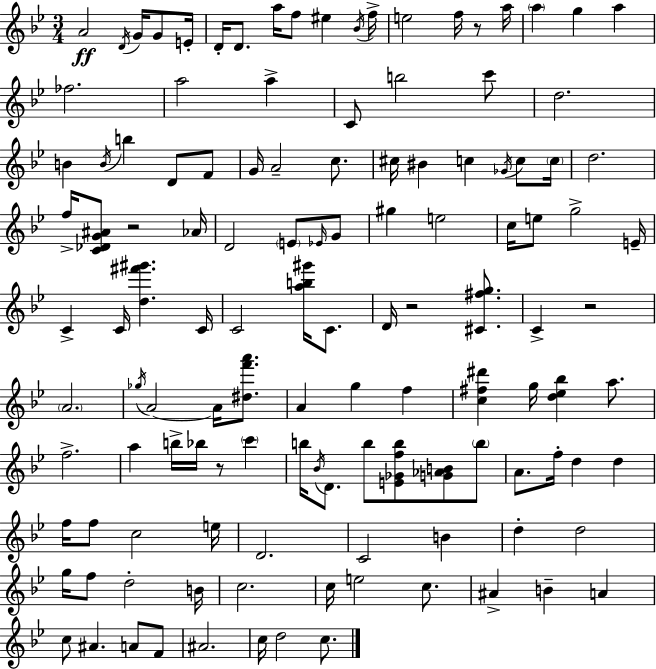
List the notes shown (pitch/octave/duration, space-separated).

A4/h {D4/s} G4/s G4/e E4/s D4/s D4/e. A5/s F5/e E#5/q {Bb4/s} F5/s E5/h F5/s R/e A5/s A5/q G5/q A5/q Fb5/h. A5/h A5/q C4/e B5/h C6/e D5/h. B4/q {B4/s} B5/q D4/e F4/e G4/s A4/h C5/e. C#5/s B#4/q C5/q {Gb4/s} C5/e C5/s D5/h. F5/s [C4,Db4,G4,A#4]/e R/h Ab4/s D4/h E4/e {Eb4/s} G4/e G#5/q E5/h C5/s E5/e G5/h E4/s C4/q C4/s [D5,F#6,G#6]/q. C4/s C4/h [A5,B5,G#6]/s C4/e. D4/s R/h [C#4,F#5,G5]/e. C4/q R/h A4/h. {Gb5/s} A4/h A4/s [D#5,F6,A6]/e. A4/q G5/q F5/q [C5,F#5,D#6]/q G5/s [D5,Eb5,Bb5]/q A5/e. F5/h. A5/q B5/s Bb5/s R/e C6/q B5/s {Bb4/s} D4/e. B5/e [E4,Gb4,F5,B5]/e [G4,Ab4,B4]/e B5/e A4/e. F5/s D5/q D5/q F5/s F5/e C5/h E5/s D4/h. C4/h B4/q D5/q D5/h G5/s F5/e D5/h B4/s C5/h. C5/s E5/h C5/e. A#4/q B4/q A4/q C5/e A#4/q. A4/e F4/e A#4/h. C5/s D5/h C5/e.